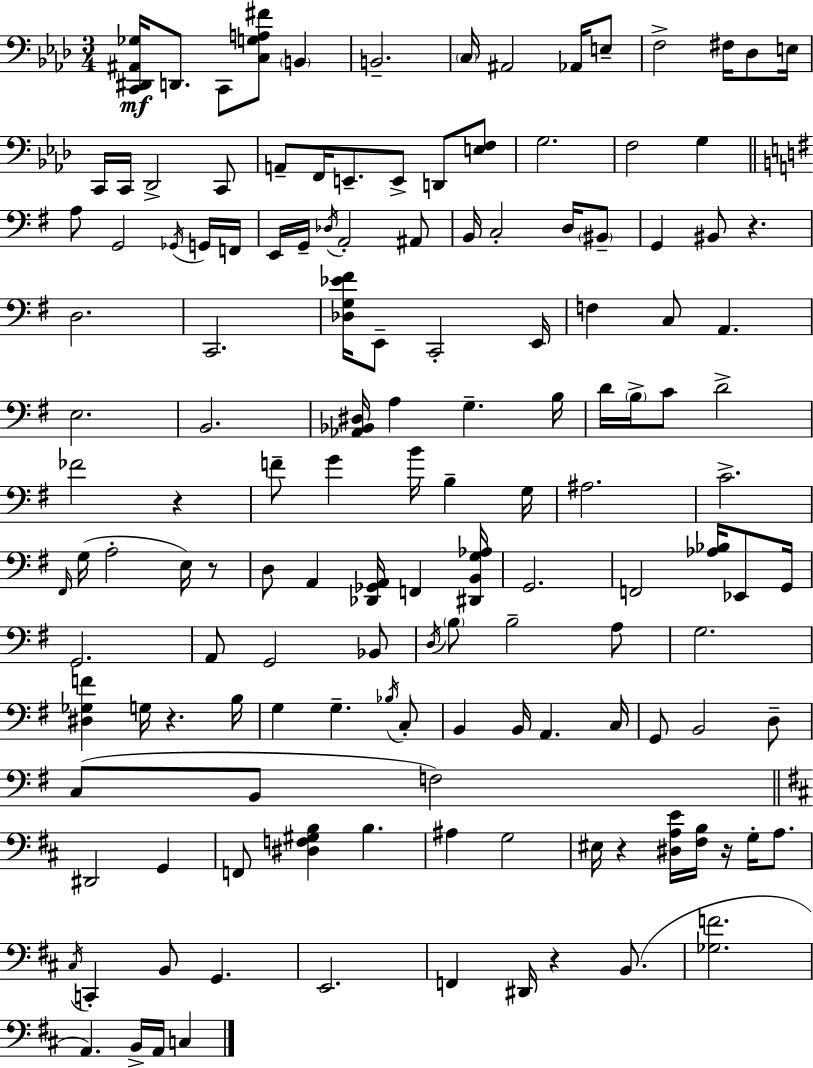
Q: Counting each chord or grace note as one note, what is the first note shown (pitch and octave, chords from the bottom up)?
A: [C2,D#2,A#2,Gb3]